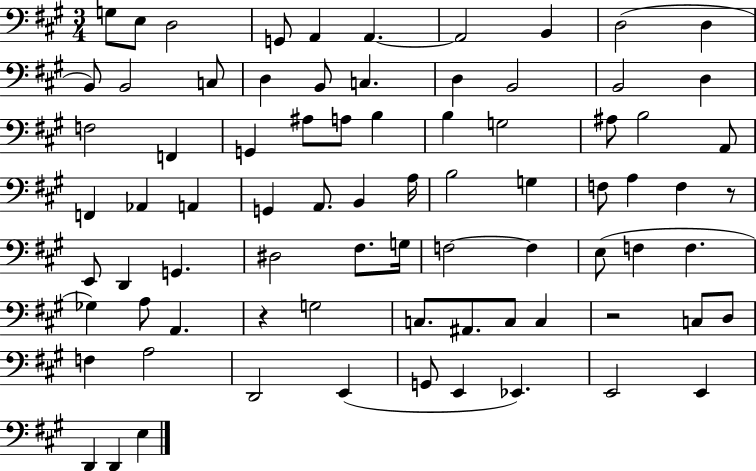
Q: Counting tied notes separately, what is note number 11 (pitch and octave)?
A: B2